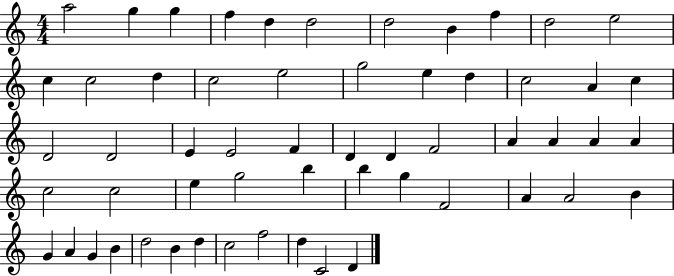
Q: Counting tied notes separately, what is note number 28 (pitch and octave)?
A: D4